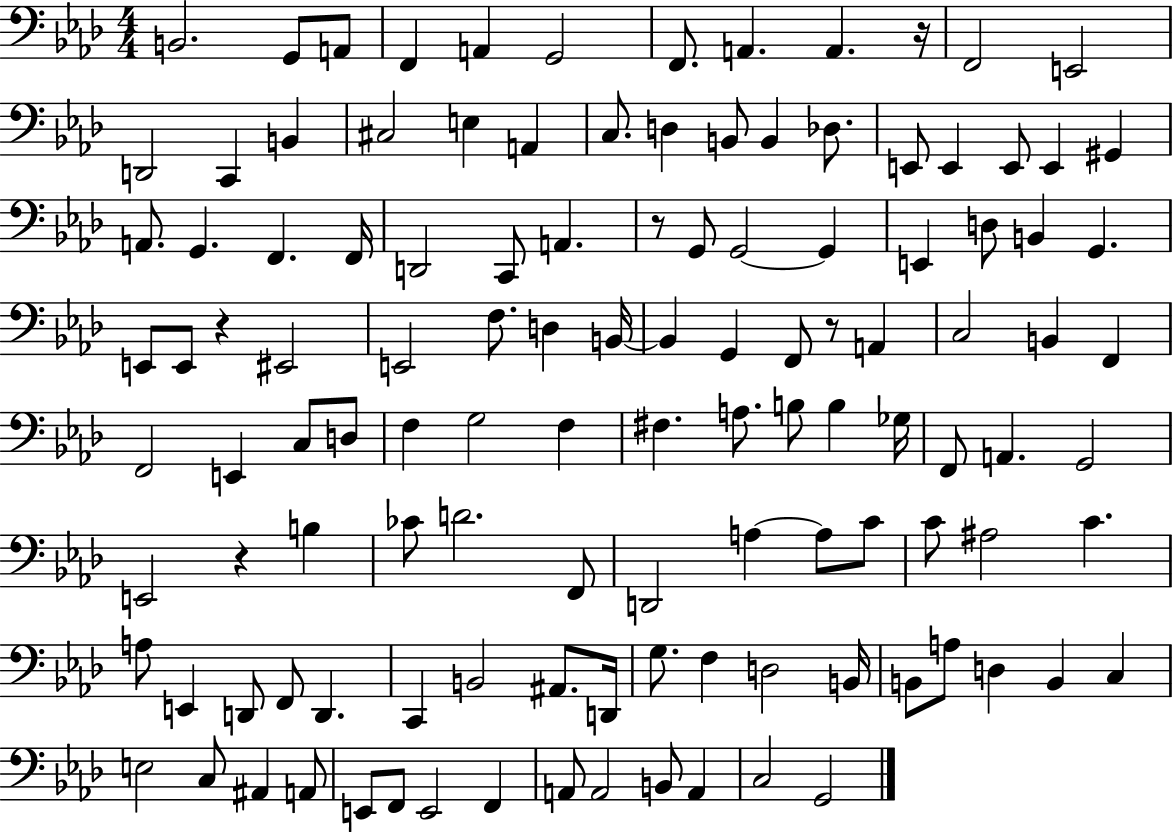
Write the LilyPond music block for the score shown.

{
  \clef bass
  \numericTimeSignature
  \time 4/4
  \key aes \major
  b,2. g,8 a,8 | f,4 a,4 g,2 | f,8. a,4. a,4. r16 | f,2 e,2 | \break d,2 c,4 b,4 | cis2 e4 a,4 | c8. d4 b,8 b,4 des8. | e,8 e,4 e,8 e,4 gis,4 | \break a,8. g,4. f,4. f,16 | d,2 c,8 a,4. | r8 g,8 g,2~ g,4 | e,4 d8 b,4 g,4. | \break e,8 e,8 r4 eis,2 | e,2 f8. d4 b,16~ | b,4 g,4 f,8 r8 a,4 | c2 b,4 f,4 | \break f,2 e,4 c8 d8 | f4 g2 f4 | fis4. a8. b8 b4 ges16 | f,8 a,4. g,2 | \break e,2 r4 b4 | ces'8 d'2. f,8 | d,2 a4~ a8 c'8 | c'8 ais2 c'4. | \break a8 e,4 d,8 f,8 d,4. | c,4 b,2 ais,8. d,16 | g8. f4 d2 b,16 | b,8 a8 d4 b,4 c4 | \break e2 c8 ais,4 a,8 | e,8 f,8 e,2 f,4 | a,8 a,2 b,8 a,4 | c2 g,2 | \break \bar "|."
}